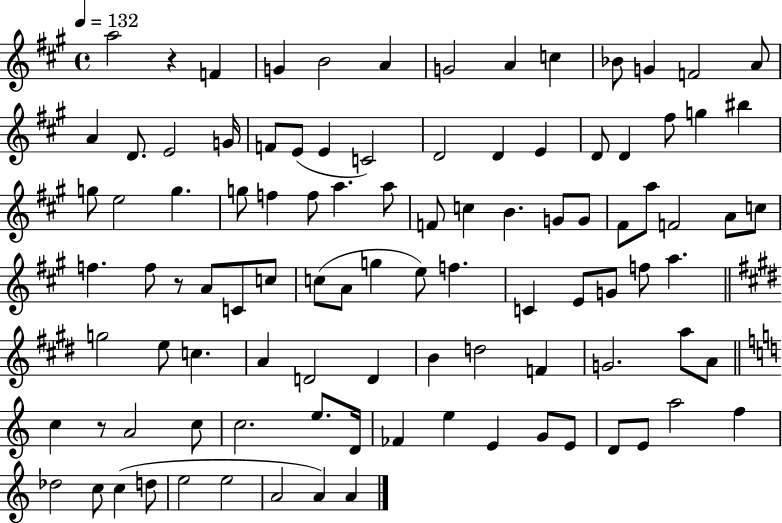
A5/h R/q F4/q G4/q B4/h A4/q G4/h A4/q C5/q Bb4/e G4/q F4/h A4/e A4/q D4/e. E4/h G4/s F4/e E4/e E4/q C4/h D4/h D4/q E4/q D4/e D4/q F#5/e G5/q B#5/q G5/e E5/h G5/q. G5/e F5/q F5/e A5/q. A5/e F4/e C5/q B4/q. G4/e G4/e F#4/e A5/e F4/h A4/e C5/e F5/q. F5/e R/e A4/e C4/e C5/e C5/e A4/e G5/q E5/e F5/q. C4/q E4/e G4/e F5/e A5/q. G5/h E5/e C5/q. A4/q D4/h D4/q B4/q D5/h F4/q G4/h. A5/e A4/e C5/q R/e A4/h C5/e C5/h. E5/e. D4/s Fb4/q E5/q E4/q G4/e E4/e D4/e E4/e A5/h F5/q Db5/h C5/e C5/q D5/e E5/h E5/h A4/h A4/q A4/q